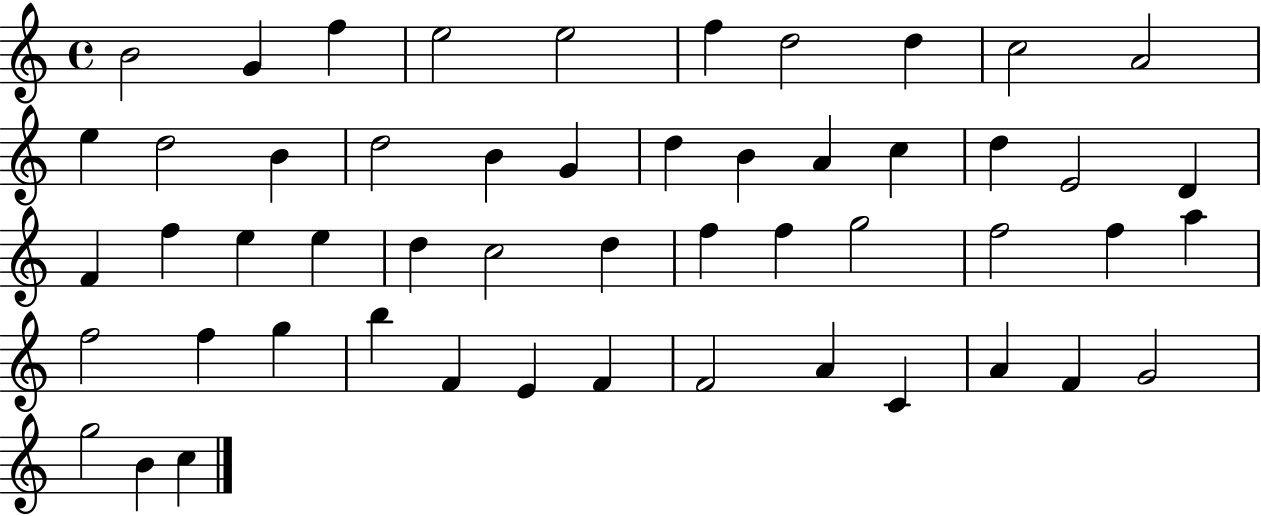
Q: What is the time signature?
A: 4/4